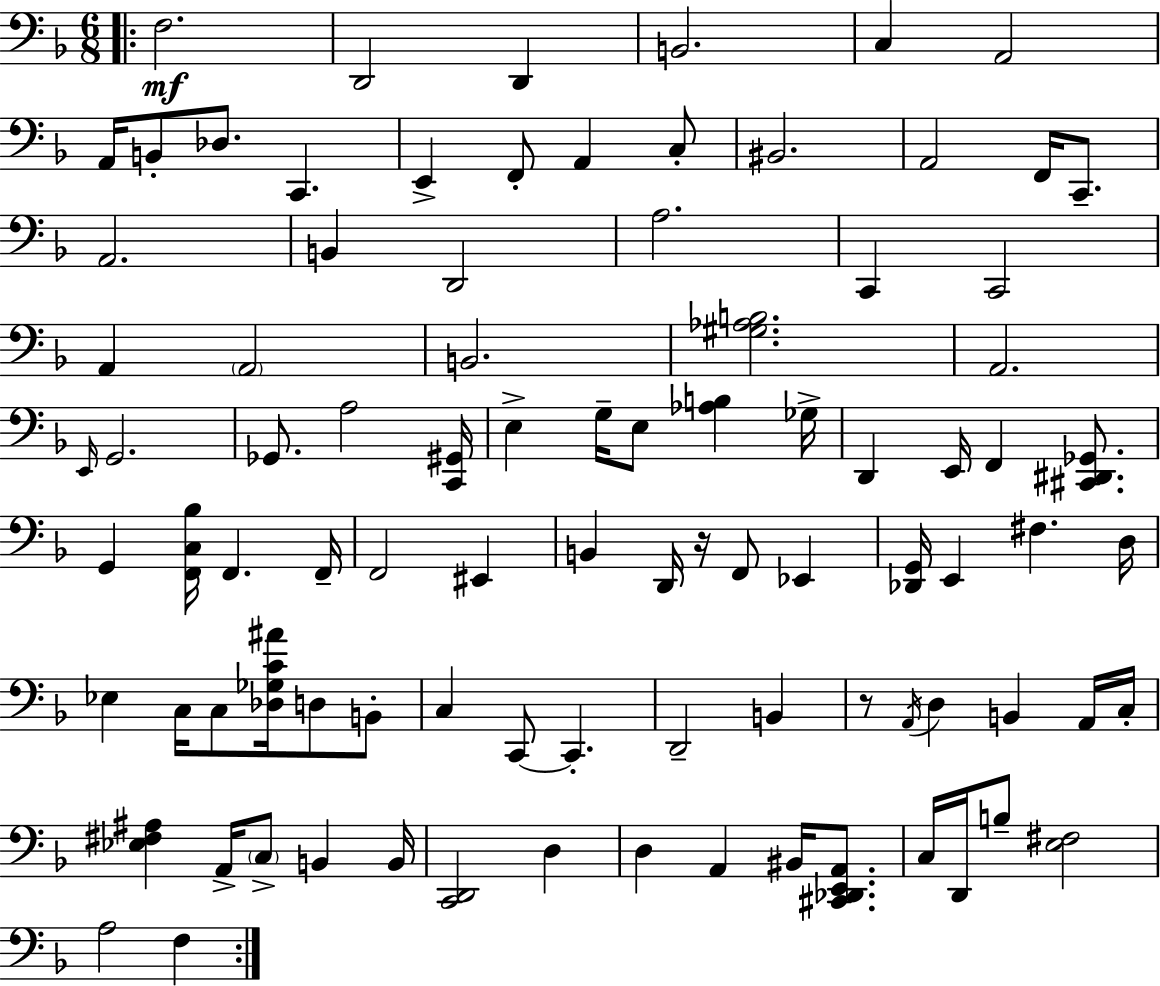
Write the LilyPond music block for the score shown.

{
  \clef bass
  \numericTimeSignature
  \time 6/8
  \key d \minor
  \repeat volta 2 { \bar ".|:" f2.\mf | d,2 d,4 | b,2. | c4 a,2 | \break a,16 b,8-. des8. c,4. | e,4-> f,8-. a,4 c8-. | bis,2. | a,2 f,16 c,8.-- | \break a,2. | b,4 d,2 | a2. | c,4 c,2 | \break a,4 \parenthesize a,2 | b,2. | <gis aes b>2. | a,2. | \break \grace { e,16 } g,2. | ges,8. a2 <c, gis,>16 | e4-> g16-- e8 <aes b>4 ges16-> | d,4 e,16 f,4 <cis, dis, ges,>8. | \break g,4 <f, c bes>16 f,4. f,16-- | f,2 eis,4 | b,4 d,16 r16 f,8 ees,4 | <des, g,>16 e,4 fis4. d16 | \break ees4 c16 c8 <des ges c' ais'>16 d8 b,8-. | c4 c,8~ c,4.-. | d,2-- b,4 | r8 \acciaccatura { a,16 } d4 b,4 a,16 c16-. | \break <ees fis ais>4 a,16-> \parenthesize c8-> b,4 b,16 | <c, d,>2 d4 | d4 a,4 bis,16 <cis, des, e, a,>8. | c16 d,16 b8-- <e fis>2 | \break a2 f4 | }
}